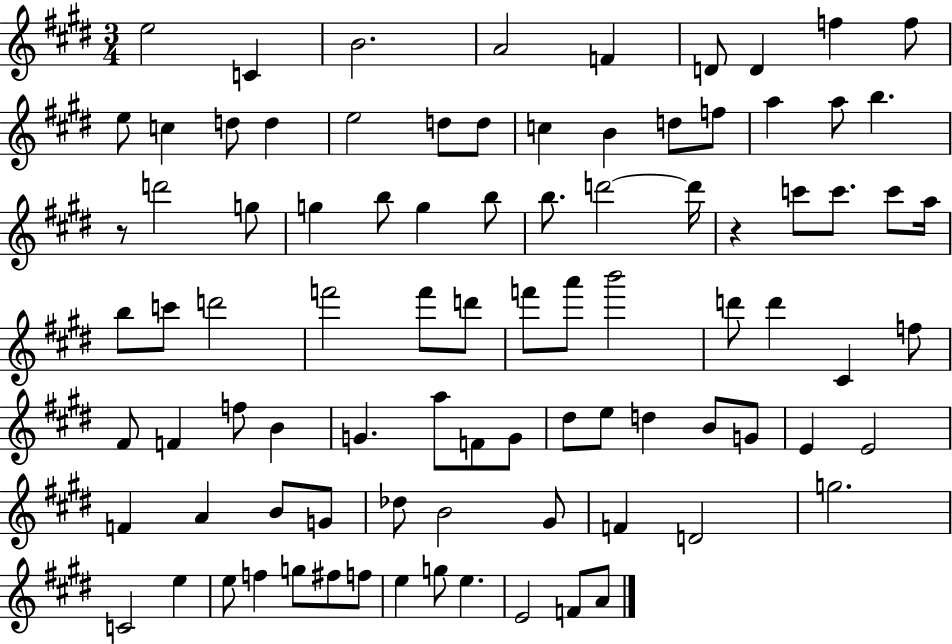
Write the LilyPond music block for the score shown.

{
  \clef treble
  \numericTimeSignature
  \time 3/4
  \key e \major
  e''2 c'4 | b'2. | a'2 f'4 | d'8 d'4 f''4 f''8 | \break e''8 c''4 d''8 d''4 | e''2 d''8 d''8 | c''4 b'4 d''8 f''8 | a''4 a''8 b''4. | \break r8 d'''2 g''8 | g''4 b''8 g''4 b''8 | b''8. d'''2~ d'''16 | r4 c'''8 c'''8. c'''8 a''16 | \break b''8 c'''8 d'''2 | f'''2 f'''8 d'''8 | f'''8 a'''8 b'''2 | d'''8 d'''4 cis'4 f''8 | \break fis'8 f'4 f''8 b'4 | g'4. a''8 f'8 g'8 | dis''8 e''8 d''4 b'8 g'8 | e'4 e'2 | \break f'4 a'4 b'8 g'8 | des''8 b'2 gis'8 | f'4 d'2 | g''2. | \break c'2 e''4 | e''8 f''4 g''8 fis''8 f''8 | e''4 g''8 e''4. | e'2 f'8 a'8 | \break \bar "|."
}